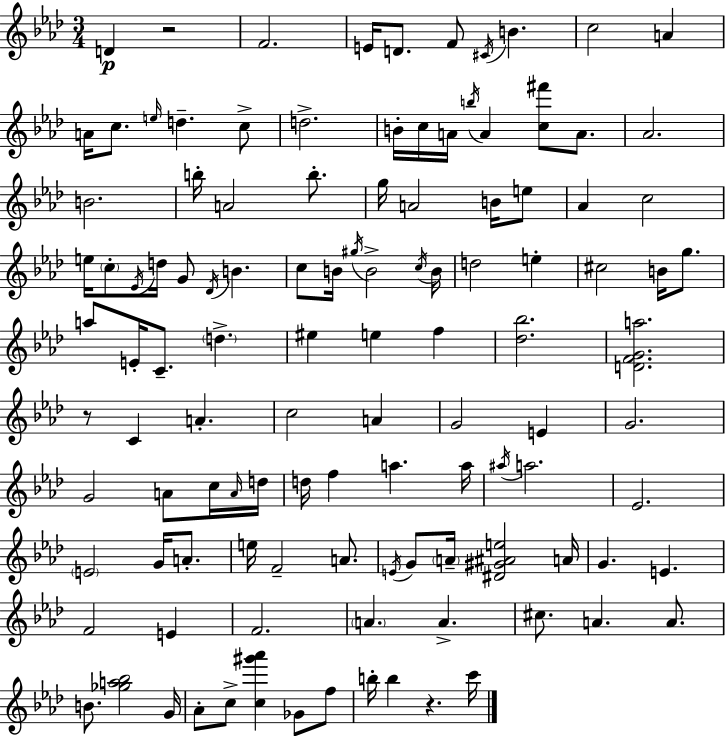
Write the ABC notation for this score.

X:1
T:
M:3/4
L:1/8
K:Ab
!p!=D2 z4 | F6 | =E/2 =D3/2 F {/^C/2} =B3 | c4 =A2 |
=A/2 c3/2 {=e/2} !tenuto!=d3 !accent!c | !accent!=d6 | .=B/2 c/2 =A/2 {/=b/2} =A2 [c^f'] =A3/2 | A6 |
=B6 | .=b/2 =A4 .=b3/2 | g/2 =A4 =B/2 =e | A2 c4 |
=e/2 .c {/_E/2} =d/2 G {/_D/2} =B3 | c =B/2 {/^g/2} !accent!=B4 {/c/2} =B/2 | =d4 .=e2 | ^c4 =B/2 g3/2 |
=a .=E/2 !tenuto!C3/2 !accent!=d3 | ^e2 =e2 f2 | [db]6 | [=DFG=a]6 |
z C2 .=A3 | c4 =A2 | G4 =E2 | G6 |
G4 =A c/2 {=A/2} =d/2 | =d/2 f2 =a3 =a/2 | {/^a/2} =a6 | E6 |
=E4 G/2 .=A3/2 | =e/2 !tenuto!F4 =A3/2 | {/=E/2} G !tenuto!=A/2 [^D^G^A=e]4 =A/2 | G3 =E3 |
F4 =E2 | F6 | =A3 !accent!=A3 | ^c3/2 =A3 =A3/2 |
=B3/2 [_g=a_b]4 =G/2 | .A !accent!c [c^g'a']2 _G f | .=b/2 =b2 z3 c'/2 |]